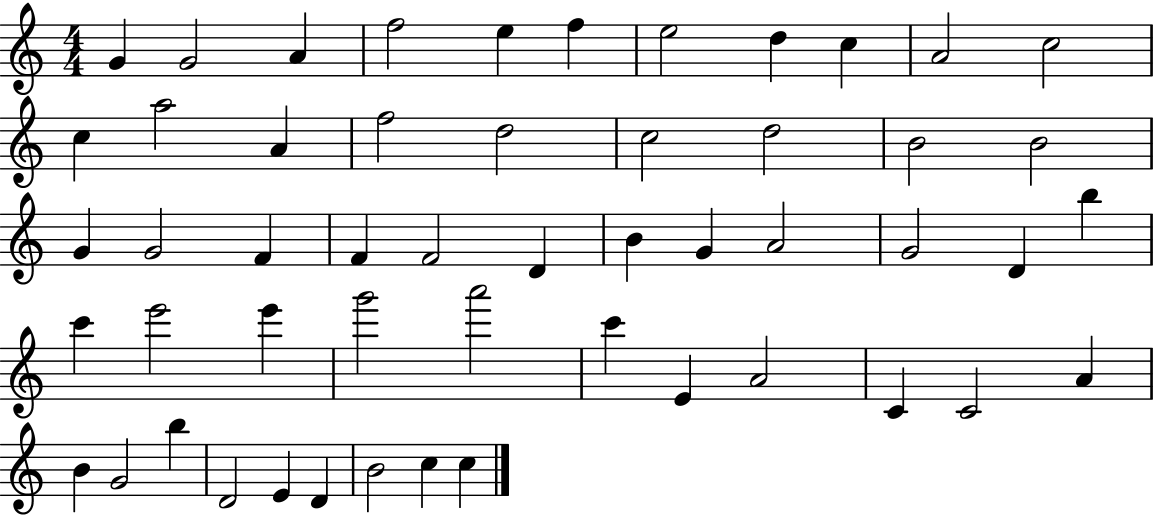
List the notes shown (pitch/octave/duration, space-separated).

G4/q G4/h A4/q F5/h E5/q F5/q E5/h D5/q C5/q A4/h C5/h C5/q A5/h A4/q F5/h D5/h C5/h D5/h B4/h B4/h G4/q G4/h F4/q F4/q F4/h D4/q B4/q G4/q A4/h G4/h D4/q B5/q C6/q E6/h E6/q G6/h A6/h C6/q E4/q A4/h C4/q C4/h A4/q B4/q G4/h B5/q D4/h E4/q D4/q B4/h C5/q C5/q